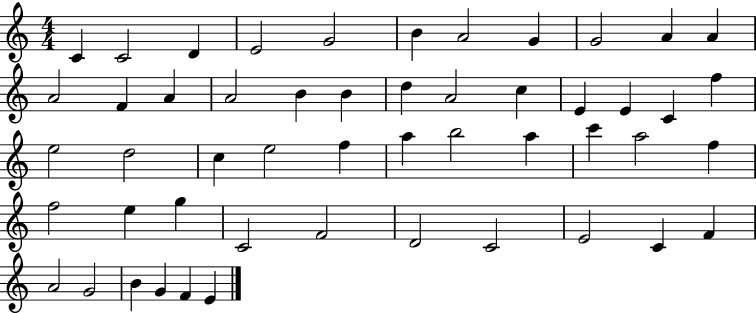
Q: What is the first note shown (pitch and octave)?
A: C4